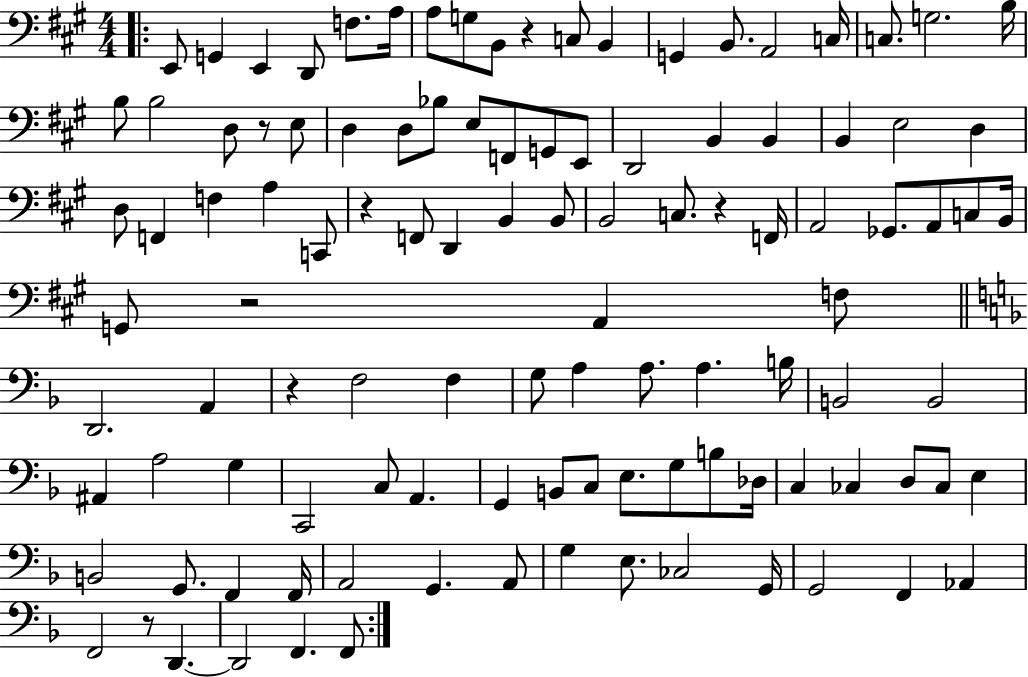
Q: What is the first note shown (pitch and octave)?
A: E2